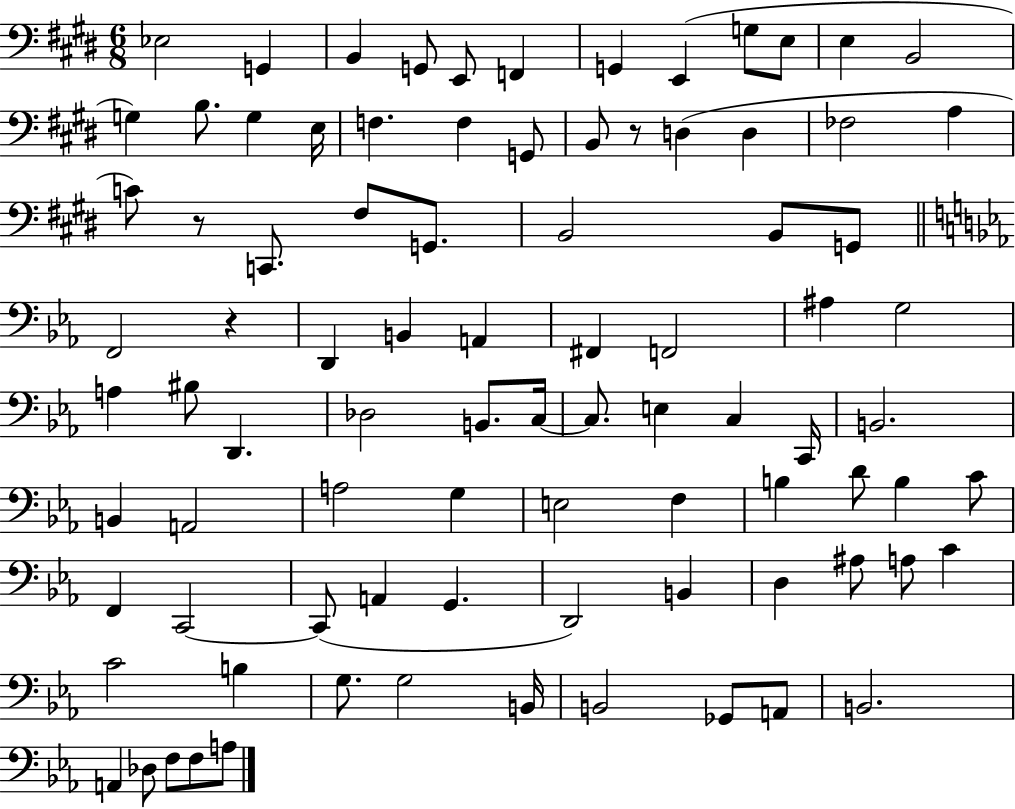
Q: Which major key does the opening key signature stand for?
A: E major